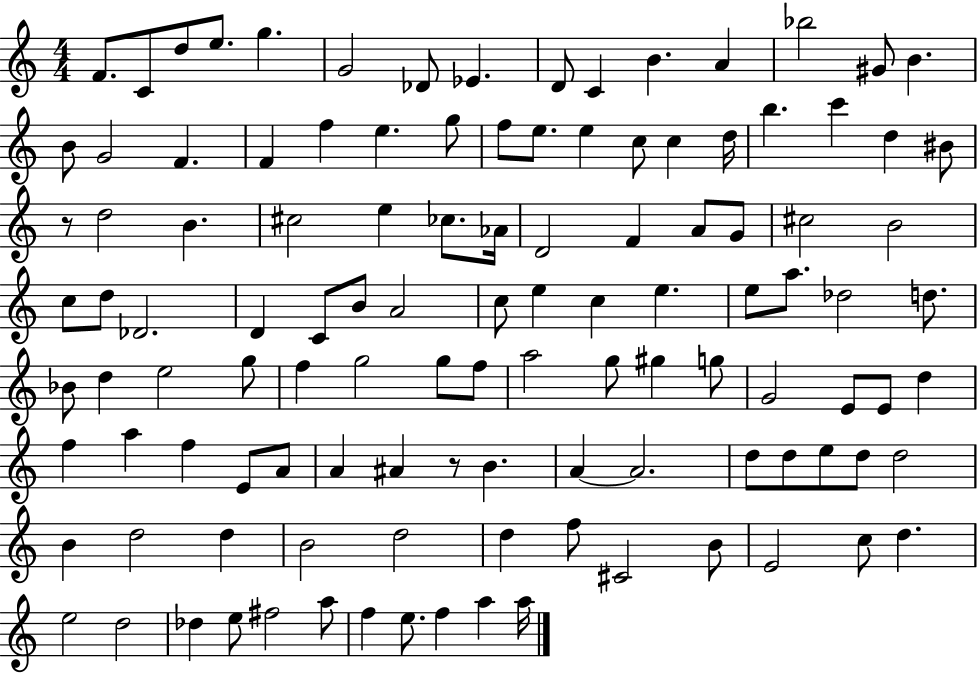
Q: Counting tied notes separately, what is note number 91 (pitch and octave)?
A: B4